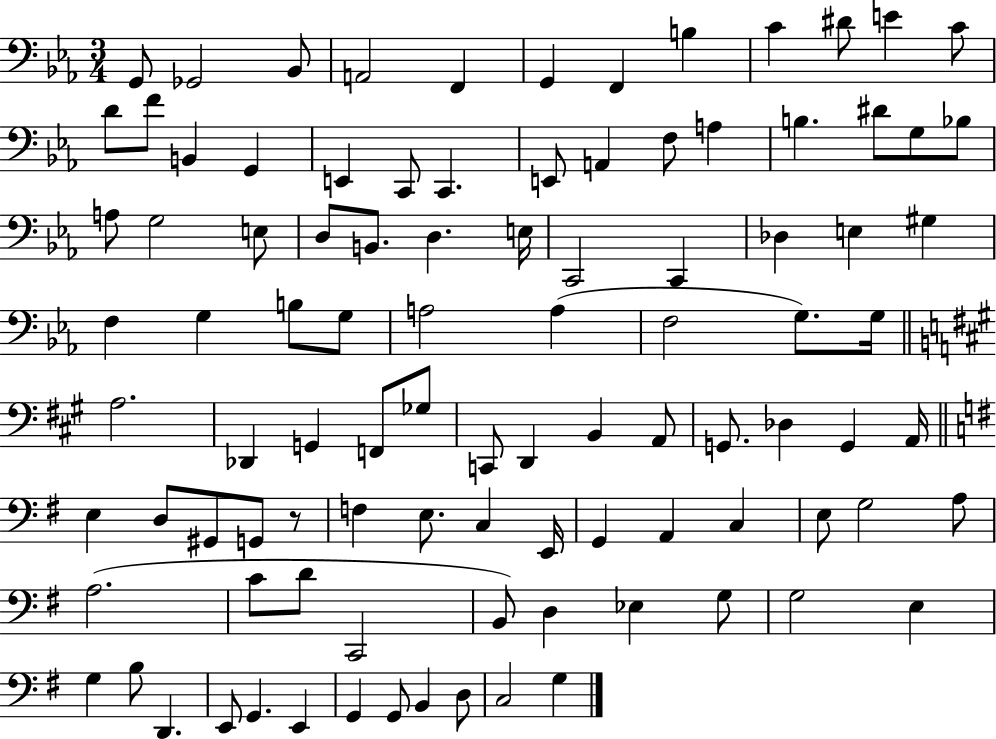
X:1
T:
M:3/4
L:1/8
K:Eb clef=bass
G,, _G,,4 B,, | =A,,4 F,,2 | G,,2 F,,2 =B,2 | C2 ^D =E2 C |
D F =B,,2 G,,2 | =E,,2 C,, C,,3 | =E,, =A,,2 F, =A,2 | =B,3 ^D G, _B, |
=A, G,4 =E, | D, =B,,3/2 D,3 =E,/2 | C,,4 C,,2 | _D,2 =E,2 ^G,2 |
F,2 G,2 =B, G, | =A,4 (=A,2 | F,4 G,3/2) G,/2 ||
K:A clef=bass
A,6 | _D,,2 =G,,2 =F,, _G, | =C,, D,,2 B,,2 A,, | =G,,3/2 _D,2 =G,,2 A,,/2 ||
K:G clef=bass
E,2 D, ^G,, =G,, z | =F,2 E,3/2 C,2 E,,/2 | G,,2 A,,2 C,2 | E, G,4 A, |
(A,6 | C D C,,4 | B,,) D,2 _E,2 G, | G,4 E,2 |
G,2 B, D,,3 | E,, G,,3 E,,2 | G,,2 G,, B,,2 D, | C,4 G,2 |]